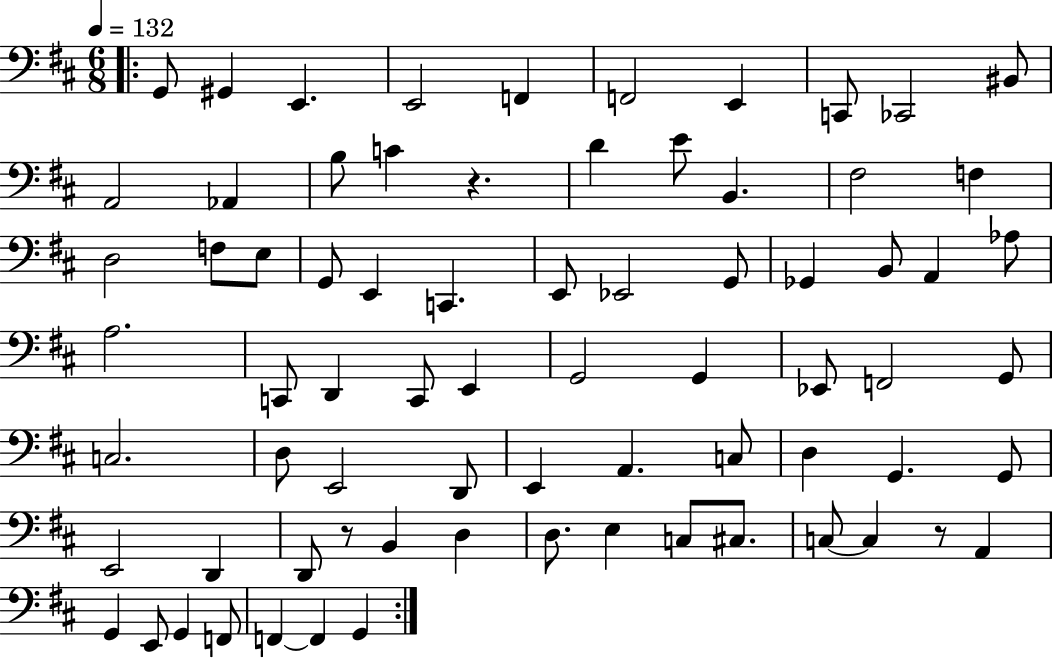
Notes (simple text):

G2/e G#2/q E2/q. E2/h F2/q F2/h E2/q C2/e Cb2/h B#2/e A2/h Ab2/q B3/e C4/q R/q. D4/q E4/e B2/q. F#3/h F3/q D3/h F3/e E3/e G2/e E2/q C2/q. E2/e Eb2/h G2/e Gb2/q B2/e A2/q Ab3/e A3/h. C2/e D2/q C2/e E2/q G2/h G2/q Eb2/e F2/h G2/e C3/h. D3/e E2/h D2/e E2/q A2/q. C3/e D3/q G2/q. G2/e E2/h D2/q D2/e R/e B2/q D3/q D3/e. E3/q C3/e C#3/e. C3/e C3/q R/e A2/q G2/q E2/e G2/q F2/e F2/q F2/q G2/q